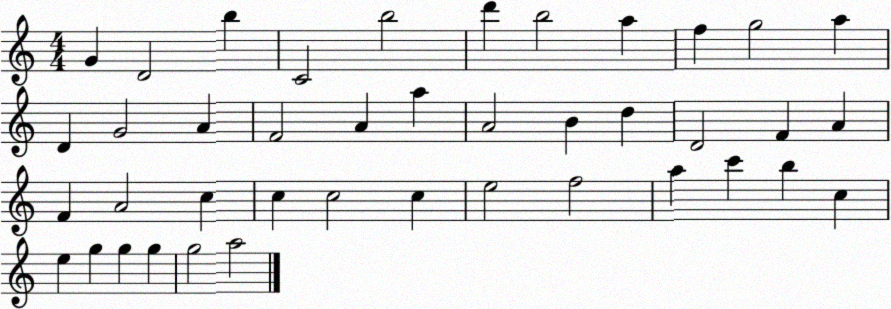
X:1
T:
M:4/4
L:1/8
K:C
G2 D4 b2 | C4 b4 | d'2 b4 a2 | f2 g4 a2 |
D2 G4 A2 | F4 A2 a2 | A4 B2 d2 | D4 F2 A2 |
F2 A4 c2 | c2 c4 c2 | e4 f4 | a2 c'2 b2 c2 |
e2 g2 g2 g2 | g4 a4 |]